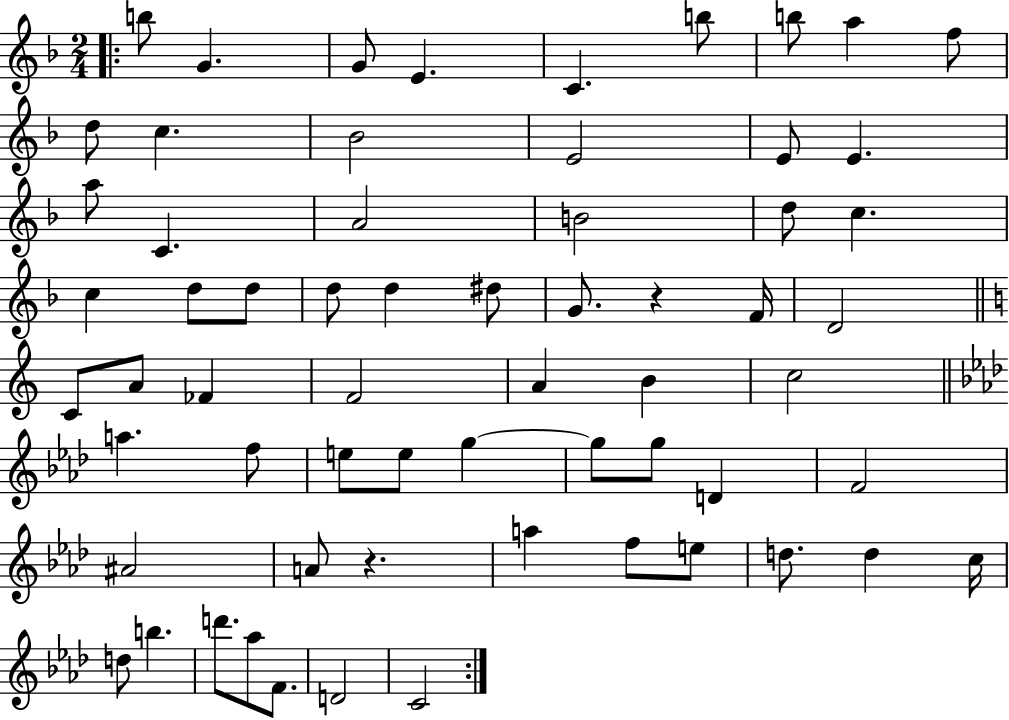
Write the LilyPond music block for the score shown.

{
  \clef treble
  \numericTimeSignature
  \time 2/4
  \key f \major
  \repeat volta 2 { \bar ".|:" b''8 g'4. | g'8 e'4. | c'4. b''8 | b''8 a''4 f''8 | \break d''8 c''4. | bes'2 | e'2 | e'8 e'4. | \break a''8 c'4. | a'2 | b'2 | d''8 c''4. | \break c''4 d''8 d''8 | d''8 d''4 dis''8 | g'8. r4 f'16 | d'2 | \break \bar "||" \break \key c \major c'8 a'8 fes'4 | f'2 | a'4 b'4 | c''2 | \break \bar "||" \break \key aes \major a''4. f''8 | e''8 e''8 g''4~ | g''8 g''8 d'4 | f'2 | \break ais'2 | a'8 r4. | a''4 f''8 e''8 | d''8. d''4 c''16 | \break d''8 b''4. | d'''8. aes''8 f'8. | d'2 | c'2 | \break }
}